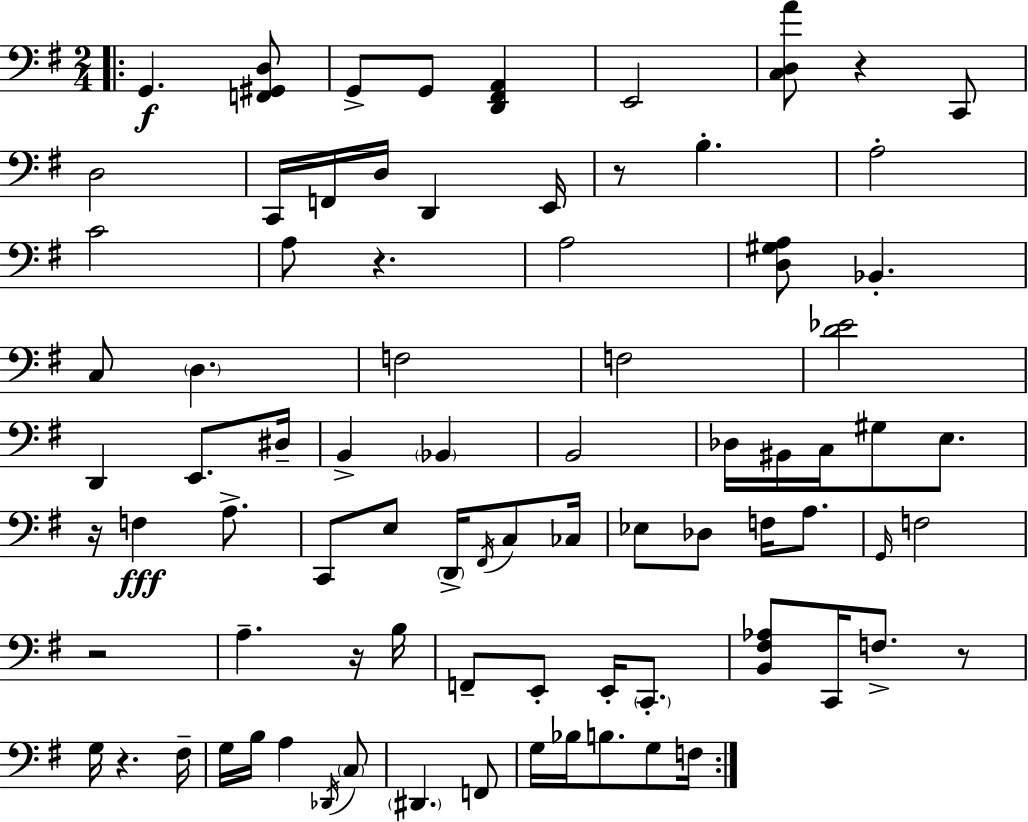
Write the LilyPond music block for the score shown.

{
  \clef bass
  \numericTimeSignature
  \time 2/4
  \key e \minor
  \repeat volta 2 { \bar ".|:" g,4.\f <f, gis, d>8 | g,8-> g,8 <d, fis, a,>4 | e,2 | <c d a'>8 r4 c,8 | \break d2 | c,16 f,16 d16 d,4 e,16 | r8 b4.-. | a2-. | \break c'2 | a8 r4. | a2 | <d gis a>8 bes,4.-. | \break c8 \parenthesize d4. | f2 | f2 | <d' ees'>2 | \break d,4 e,8. dis16-- | b,4-> \parenthesize bes,4 | b,2 | des16 bis,16 c16 gis8 e8. | \break r16 f4\fff a8.-> | c,8 e8 \parenthesize d,16-> \acciaccatura { fis,16 } c8 ces16 | ees8 des8 f16 a8. | \grace { g,16 } f2 | \break r2 | a4.-- r16 b16 | f,8-- e,8-. e,16-. \parenthesize c,8.-. | <b, fis aes>8 c,16 f8.-> r8 | \break g16 r4. fis16-- | g16 b16 a4 \acciaccatura { des,16 } \parenthesize c8 | \parenthesize dis,4. f,8 | g16 bes16 b8. g8 f16 | \break }
}